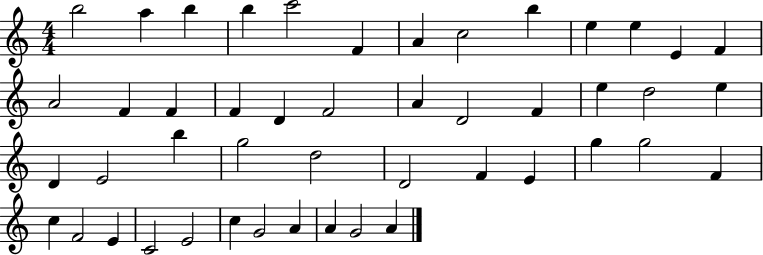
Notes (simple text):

B5/h A5/q B5/q B5/q C6/h F4/q A4/q C5/h B5/q E5/q E5/q E4/q F4/q A4/h F4/q F4/q F4/q D4/q F4/h A4/q D4/h F4/q E5/q D5/h E5/q D4/q E4/h B5/q G5/h D5/h D4/h F4/q E4/q G5/q G5/h F4/q C5/q F4/h E4/q C4/h E4/h C5/q G4/h A4/q A4/q G4/h A4/q